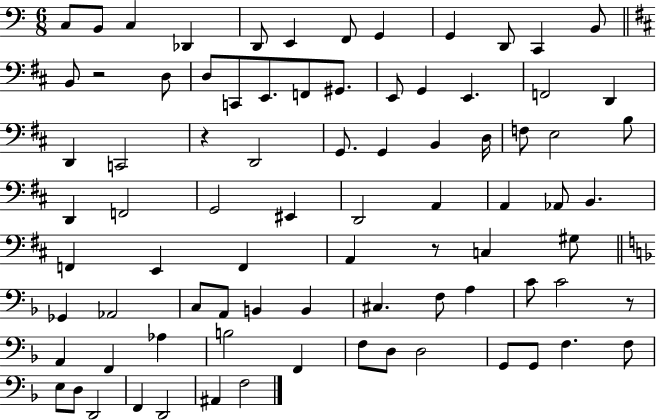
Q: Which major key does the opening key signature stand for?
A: C major